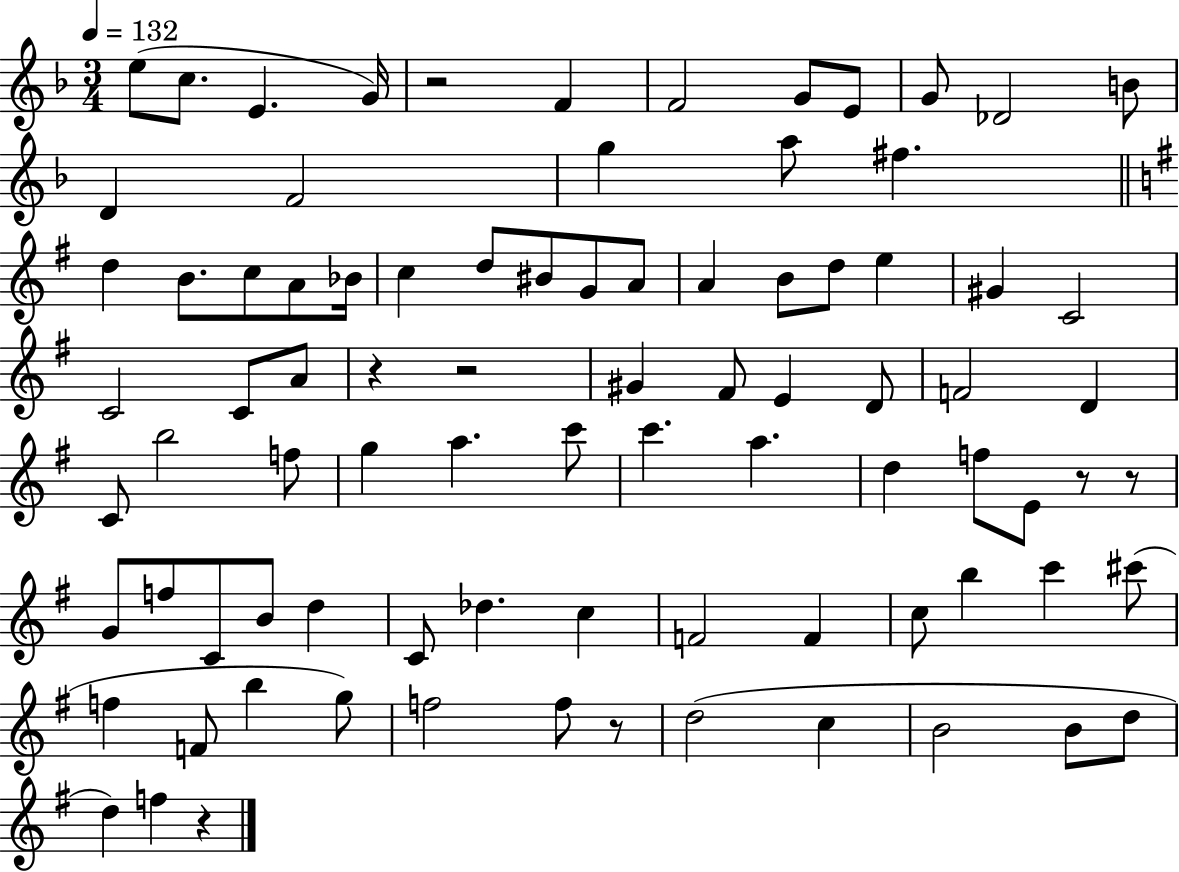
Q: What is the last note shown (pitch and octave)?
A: F5